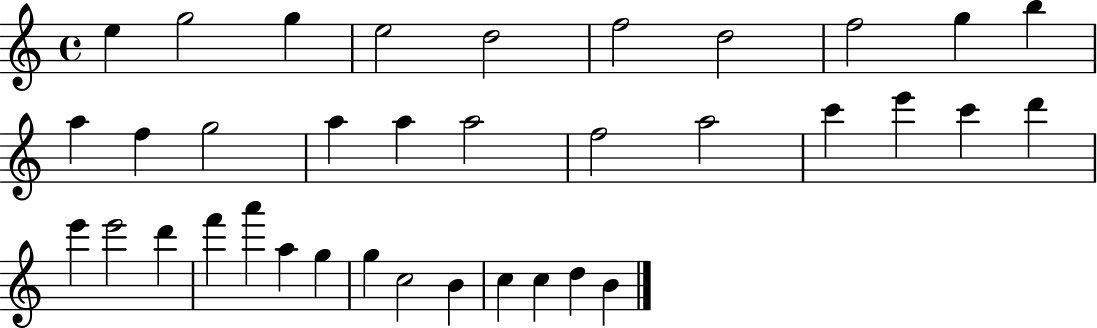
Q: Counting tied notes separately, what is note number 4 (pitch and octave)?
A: E5